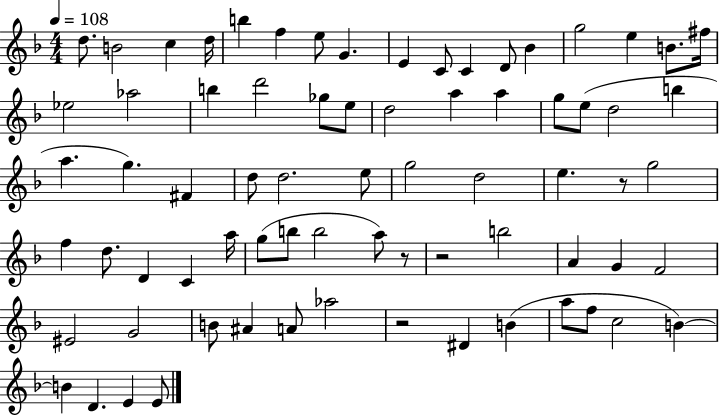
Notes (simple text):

D5/e. B4/h C5/q D5/s B5/q F5/q E5/e G4/q. E4/q C4/e C4/q D4/e Bb4/q G5/h E5/q B4/e. F#5/s Eb5/h Ab5/h B5/q D6/h Gb5/e E5/e D5/h A5/q A5/q G5/e E5/e D5/h B5/q A5/q. G5/q. F#4/q D5/e D5/h. E5/e G5/h D5/h E5/q. R/e G5/h F5/q D5/e. D4/q C4/q A5/s G5/e B5/e B5/h A5/e R/e R/h B5/h A4/q G4/q F4/h E#4/h G4/h B4/e A#4/q A4/e Ab5/h R/h D#4/q B4/q A5/e F5/e C5/h B4/q B4/q D4/q. E4/q E4/e